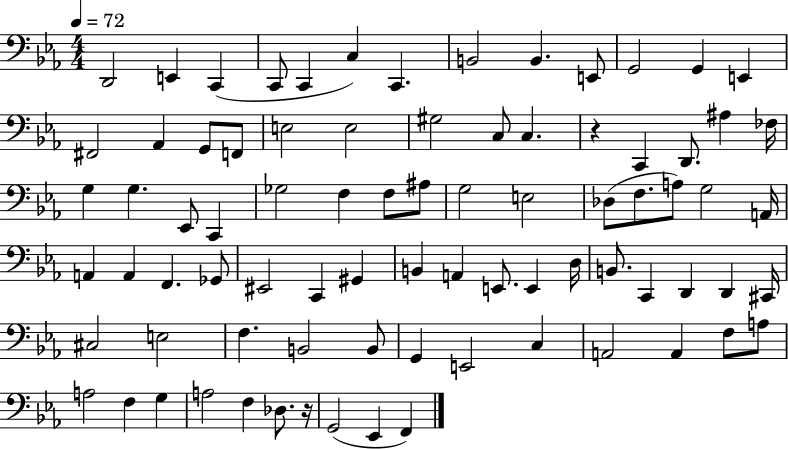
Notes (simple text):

D2/h E2/q C2/q C2/e C2/q C3/q C2/q. B2/h B2/q. E2/e G2/h G2/q E2/q F#2/h Ab2/q G2/e F2/e E3/h E3/h G#3/h C3/e C3/q. R/q C2/q D2/e. A#3/q Fb3/s G3/q G3/q. Eb2/e C2/q Gb3/h F3/q F3/e A#3/e G3/h E3/h Db3/e F3/e. A3/e G3/h A2/s A2/q A2/q F2/q. Gb2/e E#2/h C2/q G#2/q B2/q A2/q E2/e. E2/q D3/s B2/e. C2/q D2/q D2/q C#2/s C#3/h E3/h F3/q. B2/h B2/e G2/q E2/h C3/q A2/h A2/q F3/e A3/e A3/h F3/q G3/q A3/h F3/q Db3/e. R/s G2/h Eb2/q F2/q